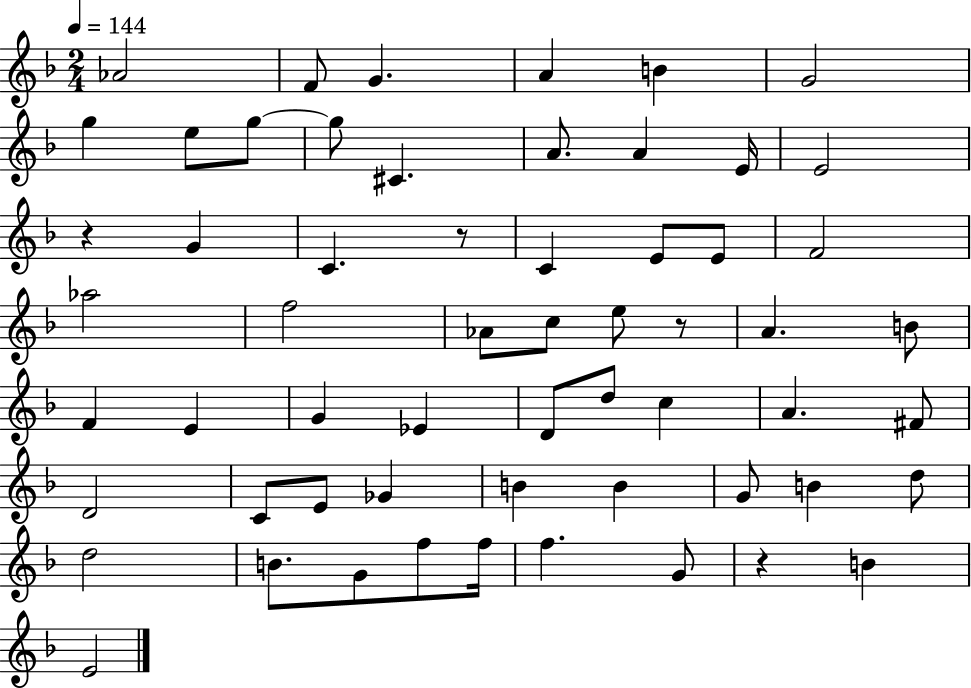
{
  \clef treble
  \numericTimeSignature
  \time 2/4
  \key f \major
  \tempo 4 = 144
  aes'2 | f'8 g'4. | a'4 b'4 | g'2 | \break g''4 e''8 g''8~ | g''8 cis'4. | a'8. a'4 e'16 | e'2 | \break r4 g'4 | c'4. r8 | c'4 e'8 e'8 | f'2 | \break aes''2 | f''2 | aes'8 c''8 e''8 r8 | a'4. b'8 | \break f'4 e'4 | g'4 ees'4 | d'8 d''8 c''4 | a'4. fis'8 | \break d'2 | c'8 e'8 ges'4 | b'4 b'4 | g'8 b'4 d''8 | \break d''2 | b'8. g'8 f''8 f''16 | f''4. g'8 | r4 b'4 | \break e'2 | \bar "|."
}